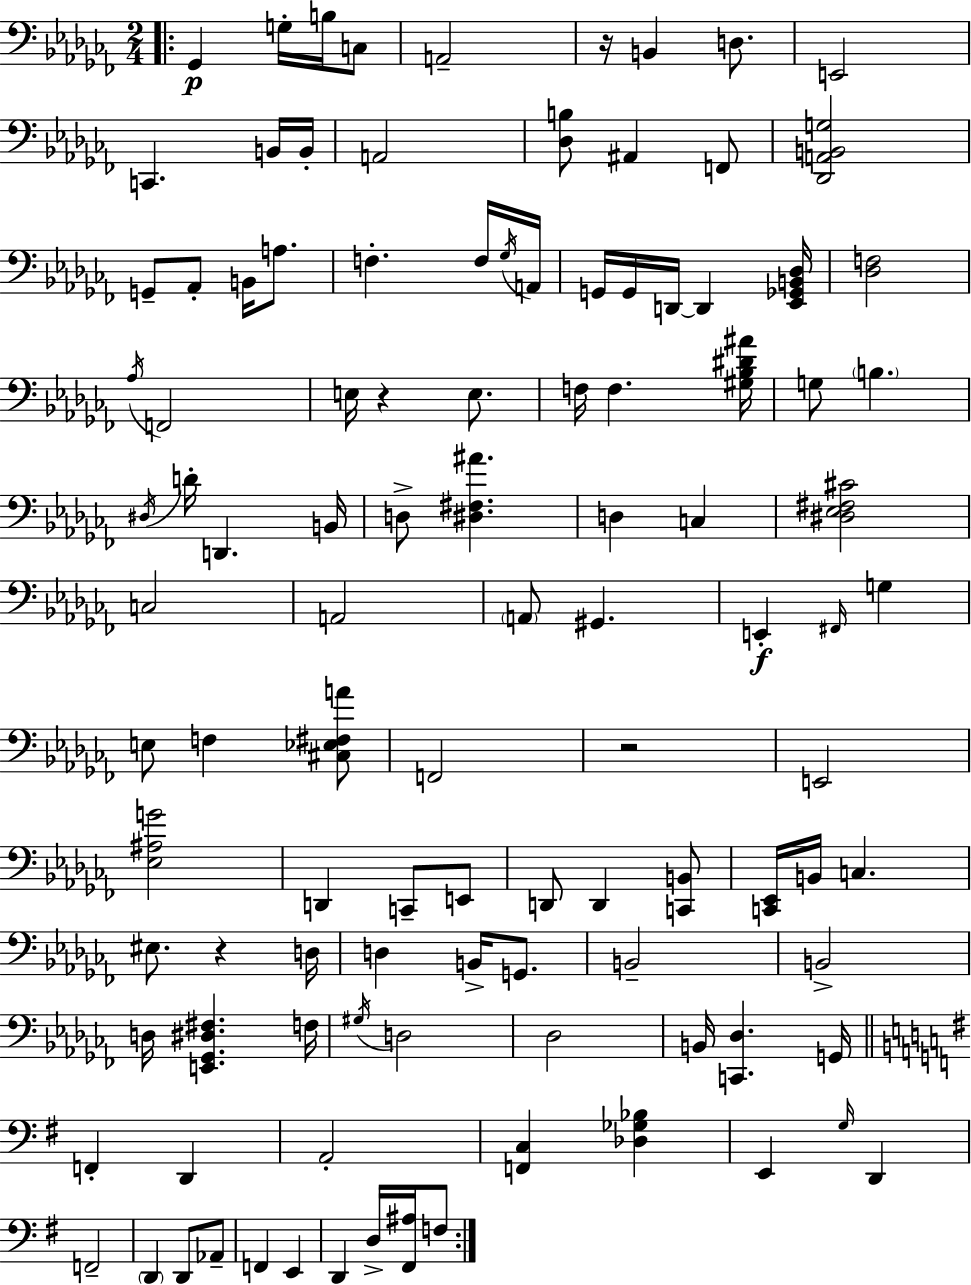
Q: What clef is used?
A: bass